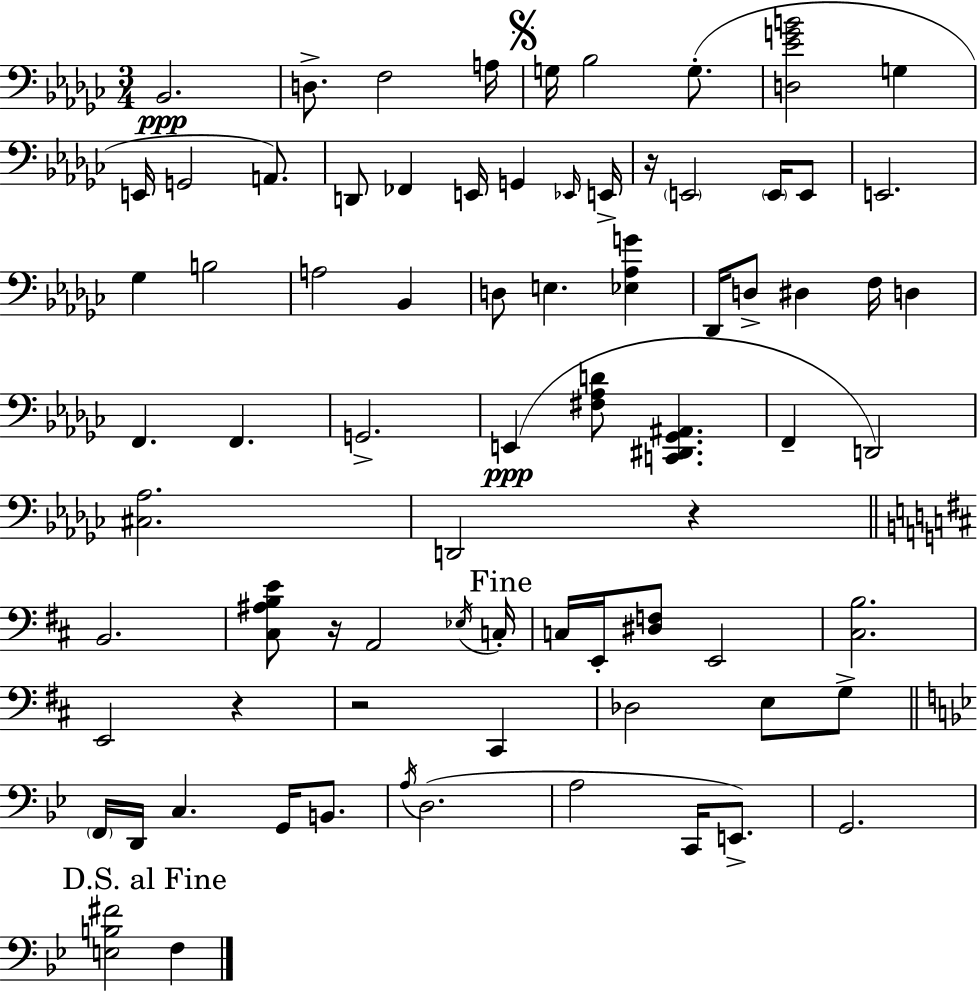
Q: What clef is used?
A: bass